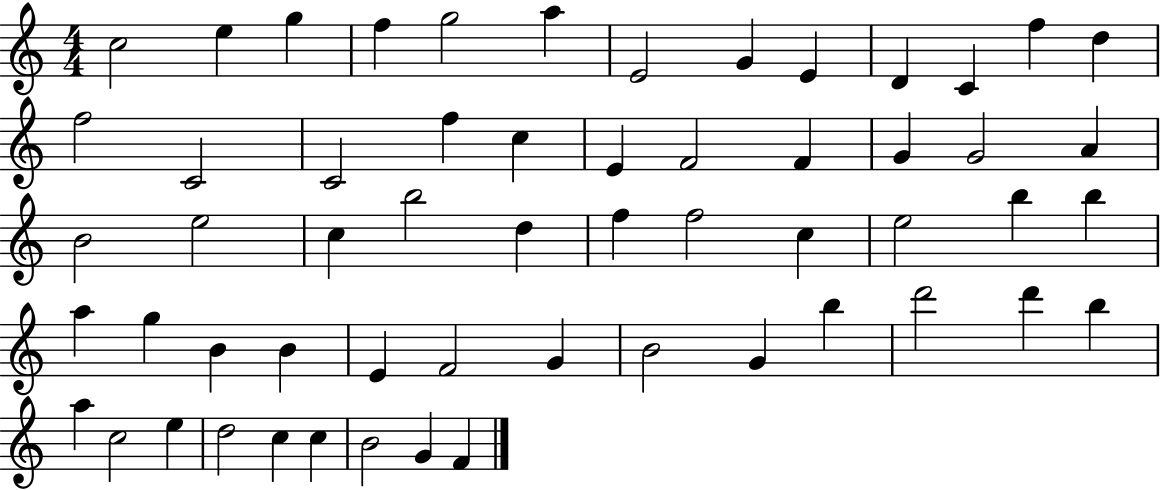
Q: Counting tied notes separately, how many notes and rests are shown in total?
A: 57